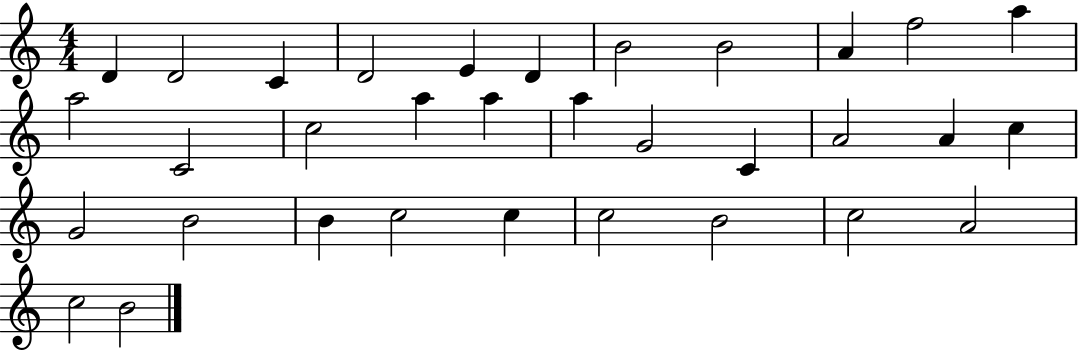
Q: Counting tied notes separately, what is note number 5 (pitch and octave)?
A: E4